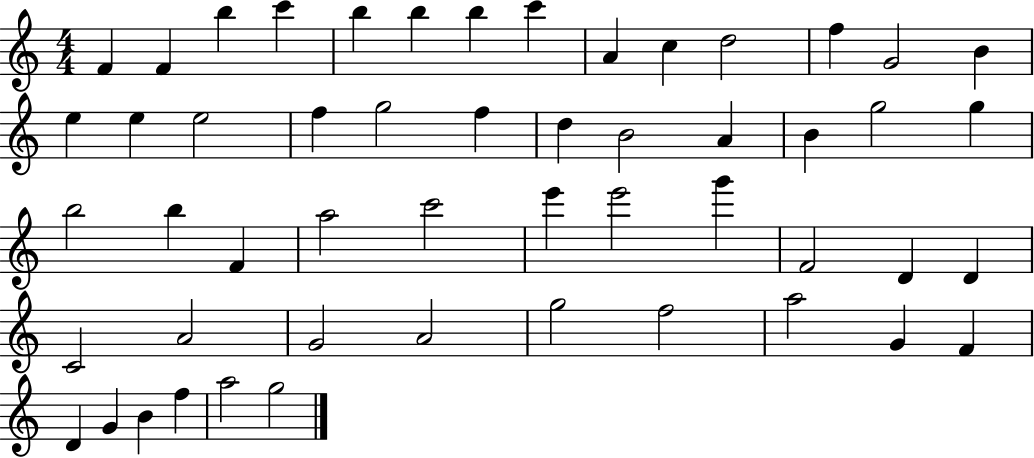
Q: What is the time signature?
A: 4/4